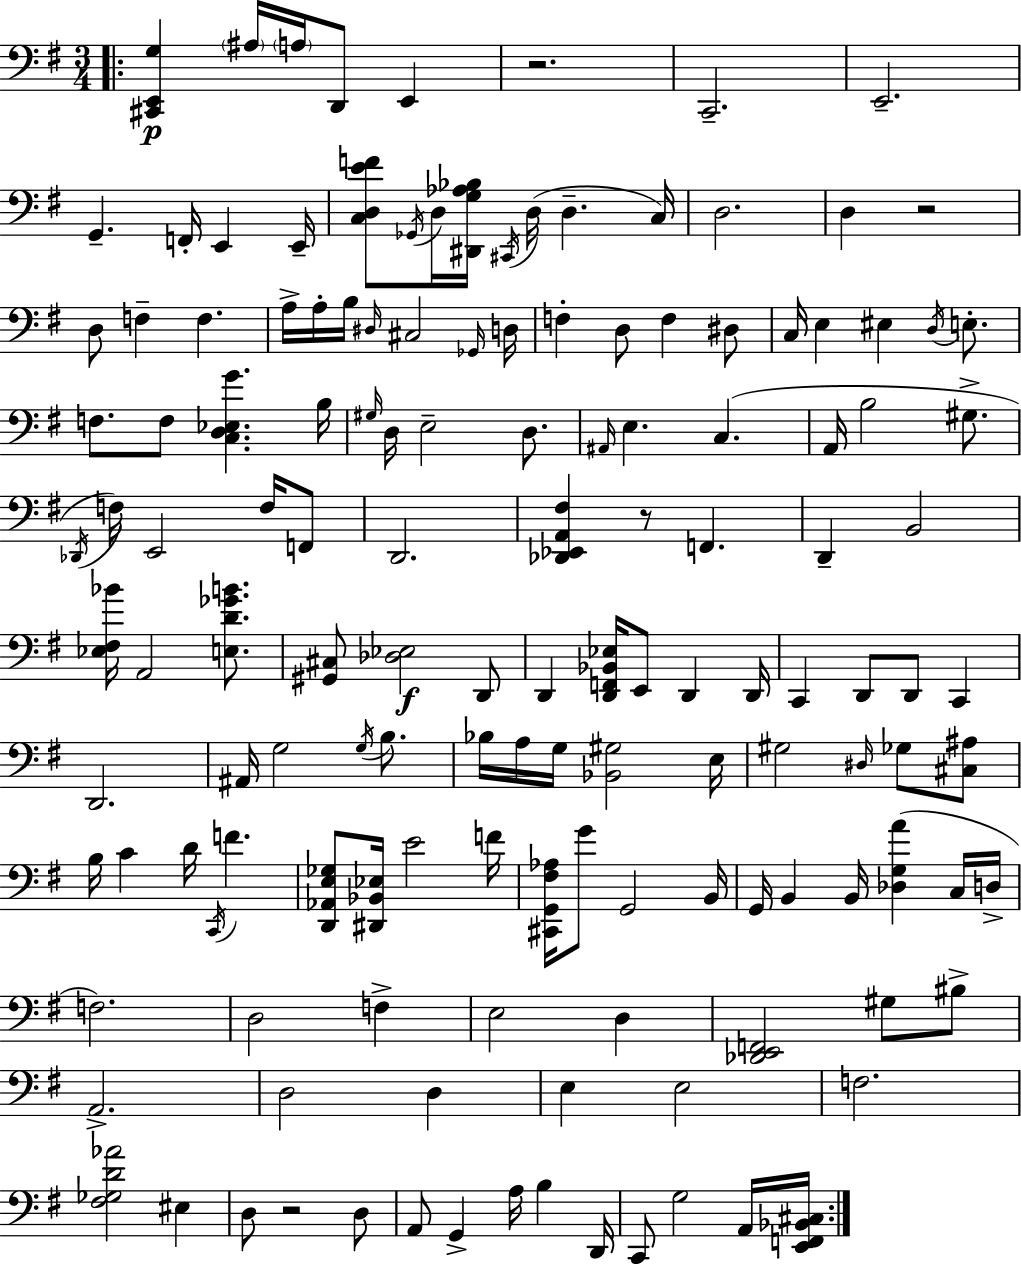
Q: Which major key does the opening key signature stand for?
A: G major